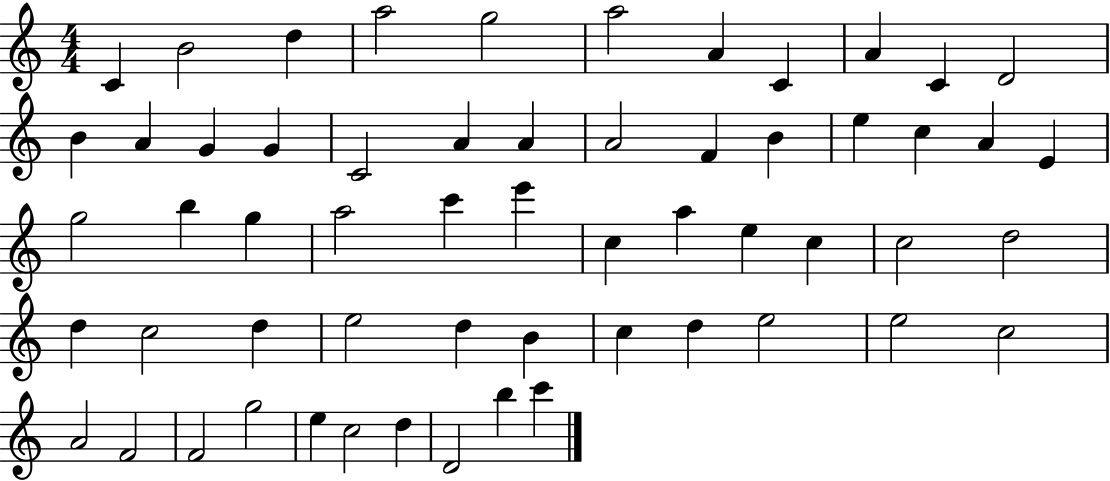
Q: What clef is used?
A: treble